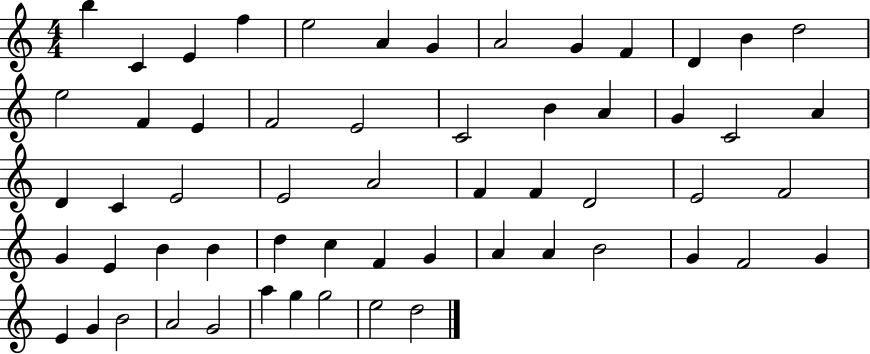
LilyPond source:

{
  \clef treble
  \numericTimeSignature
  \time 4/4
  \key c \major
  b''4 c'4 e'4 f''4 | e''2 a'4 g'4 | a'2 g'4 f'4 | d'4 b'4 d''2 | \break e''2 f'4 e'4 | f'2 e'2 | c'2 b'4 a'4 | g'4 c'2 a'4 | \break d'4 c'4 e'2 | e'2 a'2 | f'4 f'4 d'2 | e'2 f'2 | \break g'4 e'4 b'4 b'4 | d''4 c''4 f'4 g'4 | a'4 a'4 b'2 | g'4 f'2 g'4 | \break e'4 g'4 b'2 | a'2 g'2 | a''4 g''4 g''2 | e''2 d''2 | \break \bar "|."
}